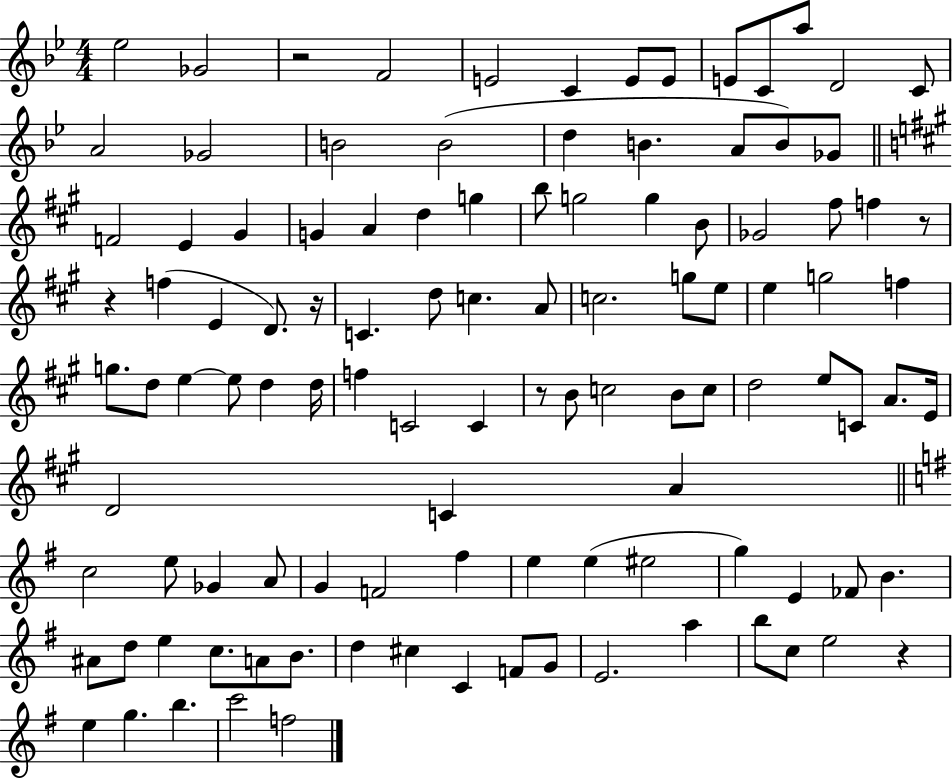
{
  \clef treble
  \numericTimeSignature
  \time 4/4
  \key bes \major
  ees''2 ges'2 | r2 f'2 | e'2 c'4 e'8 e'8 | e'8 c'8 a''8 d'2 c'8 | \break a'2 ges'2 | b'2 b'2( | d''4 b'4. a'8 b'8) ges'8 | \bar "||" \break \key a \major f'2 e'4 gis'4 | g'4 a'4 d''4 g''4 | b''8 g''2 g''4 b'8 | ges'2 fis''8 f''4 r8 | \break r4 f''4( e'4 d'8.) r16 | c'4. d''8 c''4. a'8 | c''2. g''8 e''8 | e''4 g''2 f''4 | \break g''8. d''8 e''4~ e''8 d''4 d''16 | f''4 c'2 c'4 | r8 b'8 c''2 b'8 c''8 | d''2 e''8 c'8 a'8. e'16 | \break d'2 c'4 a'4 | \bar "||" \break \key g \major c''2 e''8 ges'4 a'8 | g'4 f'2 fis''4 | e''4 e''4( eis''2 | g''4) e'4 fes'8 b'4. | \break ais'8 d''8 e''4 c''8. a'8 b'8. | d''4 cis''4 c'4 f'8 g'8 | e'2. a''4 | b''8 c''8 e''2 r4 | \break e''4 g''4. b''4. | c'''2 f''2 | \bar "|."
}